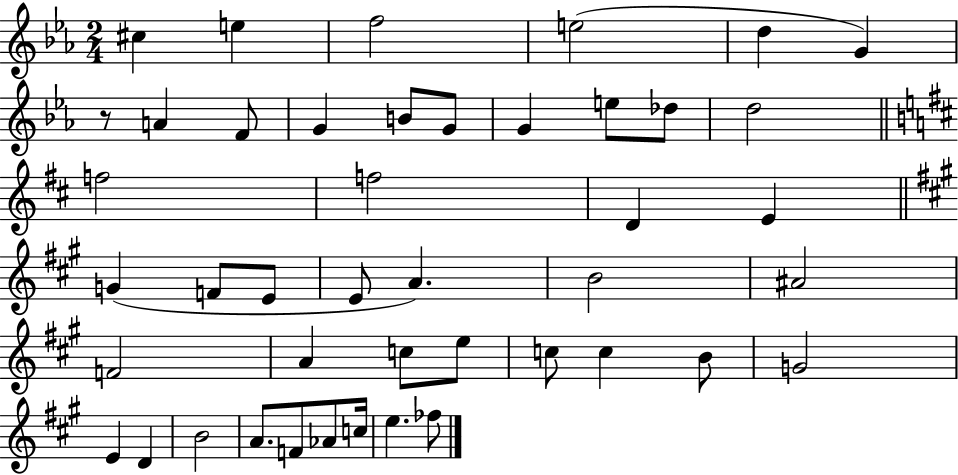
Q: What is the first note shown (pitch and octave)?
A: C#5